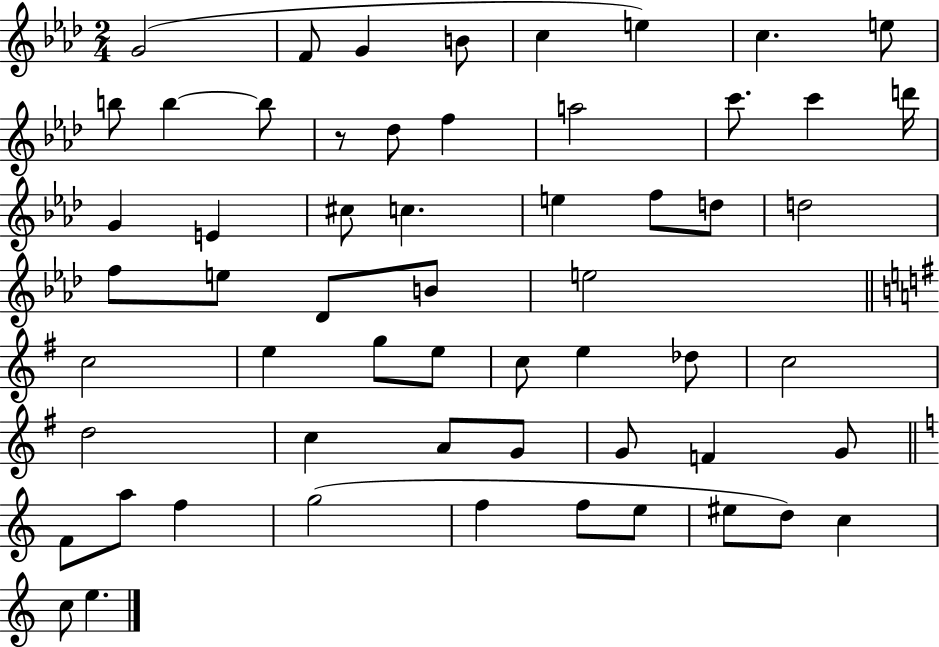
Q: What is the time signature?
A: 2/4